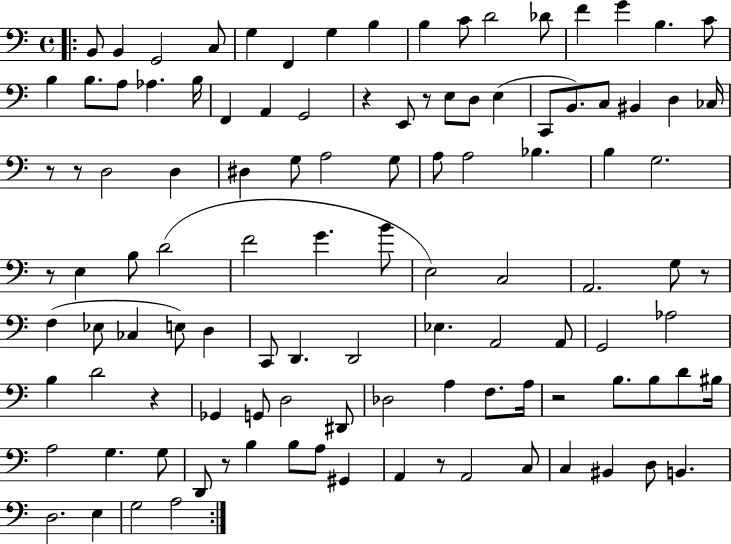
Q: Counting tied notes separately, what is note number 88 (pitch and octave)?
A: B3